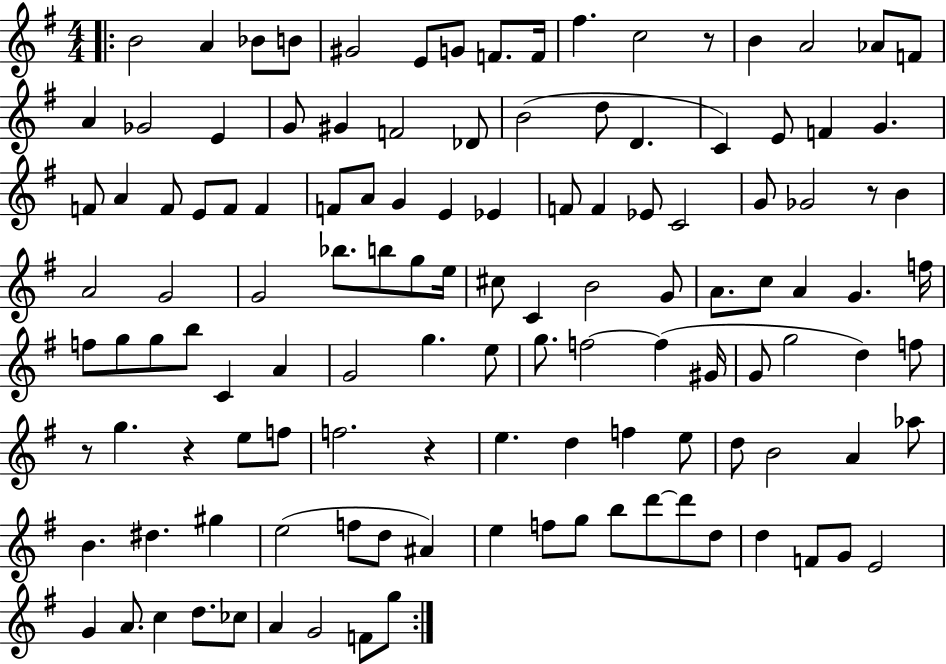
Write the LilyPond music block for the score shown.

{
  \clef treble
  \numericTimeSignature
  \time 4/4
  \key g \major
  \repeat volta 2 { \bar ".|:" b'2 a'4 bes'8 b'8 | gis'2 e'8 g'8 f'8. f'16 | fis''4. c''2 r8 | b'4 a'2 aes'8 f'8 | \break a'4 ges'2 e'4 | g'8 gis'4 f'2 des'8 | b'2( d''8 d'4. | c'4) e'8 f'4 g'4. | \break f'8 a'4 f'8 e'8 f'8 f'4 | f'8 a'8 g'4 e'4 ees'4 | f'8 f'4 ees'8 c'2 | g'8 ges'2 r8 b'4 | \break a'2 g'2 | g'2 bes''8. b''8 g''8 e''16 | cis''8 c'4 b'2 g'8 | a'8. c''8 a'4 g'4. f''16 | \break f''8 g''8 g''8 b''8 c'4 a'4 | g'2 g''4. e''8 | g''8. f''2~ f''4( gis'16 | g'8 g''2 d''4) f''8 | \break r8 g''4. r4 e''8 f''8 | f''2. r4 | e''4. d''4 f''4 e''8 | d''8 b'2 a'4 aes''8 | \break b'4. dis''4. gis''4 | e''2( f''8 d''8 ais'4) | e''4 f''8 g''8 b''8 d'''8~ d'''8 d''8 | d''4 f'8 g'8 e'2 | \break g'4 a'8. c''4 d''8. ces''8 | a'4 g'2 f'8 g''8 | }
}